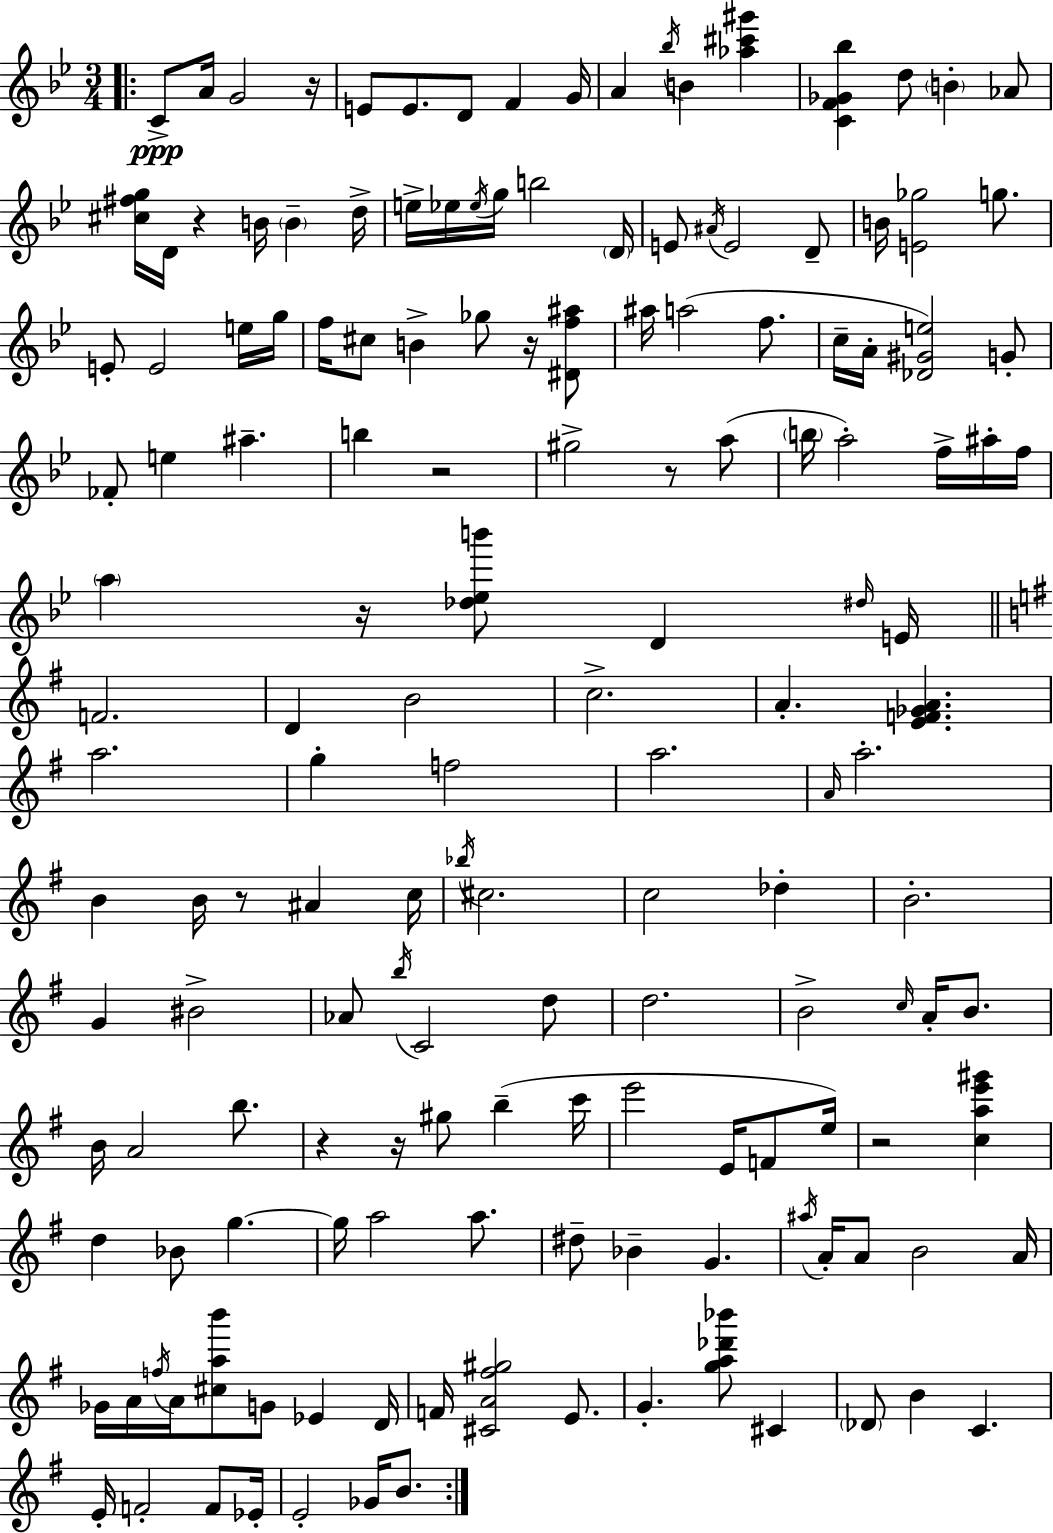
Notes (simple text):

C4/e A4/s G4/h R/s E4/e E4/e. D4/e F4/q G4/s A4/q {Bb5/s} B4/q [Ab5,C#6,G#6]/q [C4,F4,Gb4,Bb5]/q D5/e B4/q Ab4/e [C#5,F#5,G5]/s D4/s R/q B4/s B4/q D5/s E5/s Eb5/s {Eb5/s} G5/s B5/h D4/s E4/e {A#4/s} E4/h D4/e B4/s [E4,Gb5]/h G5/e. E4/e E4/h E5/s G5/s F5/s C#5/e B4/q Gb5/e R/s [D#4,F5,A#5]/e A#5/s A5/h F5/e. C5/s A4/s [Db4,G#4,E5]/h G4/e Fb4/e E5/q A#5/q. B5/q R/h G#5/h R/e A5/e B5/s A5/h F5/s A#5/s F5/s A5/q R/s [Db5,Eb5,B6]/e D4/q {D#5/s} E4/s F4/h. D4/q B4/h C5/h. A4/q. [E4,F4,Gb4,A4]/q. A5/h. G5/q F5/h A5/h. {A4/s} A5/h. B4/q B4/s R/e A#4/q C5/s {Bb5/s} C#5/h. C5/h Db5/q B4/h. G4/q B#4/h Ab4/e {B5/s} C4/h D5/e D5/h. B4/h {C5/s} A4/s B4/e. B4/s A4/h B5/e. R/q R/s G#5/e B5/q C6/s E6/h E4/s F4/e E5/s R/h [C5,A5,E6,G#6]/q D5/q Bb4/e G5/q. G5/s A5/h A5/e. D#5/e Bb4/q G4/q. {A#5/s} A4/s A4/e B4/h A4/s Gb4/s A4/s {F5/s} A4/s [C#5,A5,B6]/e G4/e Eb4/q D4/s F4/s [C#4,A4,F#5,G#5]/h E4/e. G4/q. [G5,A5,Db6,Bb6]/e C#4/q Db4/e B4/q C4/q. E4/s F4/h F4/e Eb4/s E4/h Gb4/s B4/e.